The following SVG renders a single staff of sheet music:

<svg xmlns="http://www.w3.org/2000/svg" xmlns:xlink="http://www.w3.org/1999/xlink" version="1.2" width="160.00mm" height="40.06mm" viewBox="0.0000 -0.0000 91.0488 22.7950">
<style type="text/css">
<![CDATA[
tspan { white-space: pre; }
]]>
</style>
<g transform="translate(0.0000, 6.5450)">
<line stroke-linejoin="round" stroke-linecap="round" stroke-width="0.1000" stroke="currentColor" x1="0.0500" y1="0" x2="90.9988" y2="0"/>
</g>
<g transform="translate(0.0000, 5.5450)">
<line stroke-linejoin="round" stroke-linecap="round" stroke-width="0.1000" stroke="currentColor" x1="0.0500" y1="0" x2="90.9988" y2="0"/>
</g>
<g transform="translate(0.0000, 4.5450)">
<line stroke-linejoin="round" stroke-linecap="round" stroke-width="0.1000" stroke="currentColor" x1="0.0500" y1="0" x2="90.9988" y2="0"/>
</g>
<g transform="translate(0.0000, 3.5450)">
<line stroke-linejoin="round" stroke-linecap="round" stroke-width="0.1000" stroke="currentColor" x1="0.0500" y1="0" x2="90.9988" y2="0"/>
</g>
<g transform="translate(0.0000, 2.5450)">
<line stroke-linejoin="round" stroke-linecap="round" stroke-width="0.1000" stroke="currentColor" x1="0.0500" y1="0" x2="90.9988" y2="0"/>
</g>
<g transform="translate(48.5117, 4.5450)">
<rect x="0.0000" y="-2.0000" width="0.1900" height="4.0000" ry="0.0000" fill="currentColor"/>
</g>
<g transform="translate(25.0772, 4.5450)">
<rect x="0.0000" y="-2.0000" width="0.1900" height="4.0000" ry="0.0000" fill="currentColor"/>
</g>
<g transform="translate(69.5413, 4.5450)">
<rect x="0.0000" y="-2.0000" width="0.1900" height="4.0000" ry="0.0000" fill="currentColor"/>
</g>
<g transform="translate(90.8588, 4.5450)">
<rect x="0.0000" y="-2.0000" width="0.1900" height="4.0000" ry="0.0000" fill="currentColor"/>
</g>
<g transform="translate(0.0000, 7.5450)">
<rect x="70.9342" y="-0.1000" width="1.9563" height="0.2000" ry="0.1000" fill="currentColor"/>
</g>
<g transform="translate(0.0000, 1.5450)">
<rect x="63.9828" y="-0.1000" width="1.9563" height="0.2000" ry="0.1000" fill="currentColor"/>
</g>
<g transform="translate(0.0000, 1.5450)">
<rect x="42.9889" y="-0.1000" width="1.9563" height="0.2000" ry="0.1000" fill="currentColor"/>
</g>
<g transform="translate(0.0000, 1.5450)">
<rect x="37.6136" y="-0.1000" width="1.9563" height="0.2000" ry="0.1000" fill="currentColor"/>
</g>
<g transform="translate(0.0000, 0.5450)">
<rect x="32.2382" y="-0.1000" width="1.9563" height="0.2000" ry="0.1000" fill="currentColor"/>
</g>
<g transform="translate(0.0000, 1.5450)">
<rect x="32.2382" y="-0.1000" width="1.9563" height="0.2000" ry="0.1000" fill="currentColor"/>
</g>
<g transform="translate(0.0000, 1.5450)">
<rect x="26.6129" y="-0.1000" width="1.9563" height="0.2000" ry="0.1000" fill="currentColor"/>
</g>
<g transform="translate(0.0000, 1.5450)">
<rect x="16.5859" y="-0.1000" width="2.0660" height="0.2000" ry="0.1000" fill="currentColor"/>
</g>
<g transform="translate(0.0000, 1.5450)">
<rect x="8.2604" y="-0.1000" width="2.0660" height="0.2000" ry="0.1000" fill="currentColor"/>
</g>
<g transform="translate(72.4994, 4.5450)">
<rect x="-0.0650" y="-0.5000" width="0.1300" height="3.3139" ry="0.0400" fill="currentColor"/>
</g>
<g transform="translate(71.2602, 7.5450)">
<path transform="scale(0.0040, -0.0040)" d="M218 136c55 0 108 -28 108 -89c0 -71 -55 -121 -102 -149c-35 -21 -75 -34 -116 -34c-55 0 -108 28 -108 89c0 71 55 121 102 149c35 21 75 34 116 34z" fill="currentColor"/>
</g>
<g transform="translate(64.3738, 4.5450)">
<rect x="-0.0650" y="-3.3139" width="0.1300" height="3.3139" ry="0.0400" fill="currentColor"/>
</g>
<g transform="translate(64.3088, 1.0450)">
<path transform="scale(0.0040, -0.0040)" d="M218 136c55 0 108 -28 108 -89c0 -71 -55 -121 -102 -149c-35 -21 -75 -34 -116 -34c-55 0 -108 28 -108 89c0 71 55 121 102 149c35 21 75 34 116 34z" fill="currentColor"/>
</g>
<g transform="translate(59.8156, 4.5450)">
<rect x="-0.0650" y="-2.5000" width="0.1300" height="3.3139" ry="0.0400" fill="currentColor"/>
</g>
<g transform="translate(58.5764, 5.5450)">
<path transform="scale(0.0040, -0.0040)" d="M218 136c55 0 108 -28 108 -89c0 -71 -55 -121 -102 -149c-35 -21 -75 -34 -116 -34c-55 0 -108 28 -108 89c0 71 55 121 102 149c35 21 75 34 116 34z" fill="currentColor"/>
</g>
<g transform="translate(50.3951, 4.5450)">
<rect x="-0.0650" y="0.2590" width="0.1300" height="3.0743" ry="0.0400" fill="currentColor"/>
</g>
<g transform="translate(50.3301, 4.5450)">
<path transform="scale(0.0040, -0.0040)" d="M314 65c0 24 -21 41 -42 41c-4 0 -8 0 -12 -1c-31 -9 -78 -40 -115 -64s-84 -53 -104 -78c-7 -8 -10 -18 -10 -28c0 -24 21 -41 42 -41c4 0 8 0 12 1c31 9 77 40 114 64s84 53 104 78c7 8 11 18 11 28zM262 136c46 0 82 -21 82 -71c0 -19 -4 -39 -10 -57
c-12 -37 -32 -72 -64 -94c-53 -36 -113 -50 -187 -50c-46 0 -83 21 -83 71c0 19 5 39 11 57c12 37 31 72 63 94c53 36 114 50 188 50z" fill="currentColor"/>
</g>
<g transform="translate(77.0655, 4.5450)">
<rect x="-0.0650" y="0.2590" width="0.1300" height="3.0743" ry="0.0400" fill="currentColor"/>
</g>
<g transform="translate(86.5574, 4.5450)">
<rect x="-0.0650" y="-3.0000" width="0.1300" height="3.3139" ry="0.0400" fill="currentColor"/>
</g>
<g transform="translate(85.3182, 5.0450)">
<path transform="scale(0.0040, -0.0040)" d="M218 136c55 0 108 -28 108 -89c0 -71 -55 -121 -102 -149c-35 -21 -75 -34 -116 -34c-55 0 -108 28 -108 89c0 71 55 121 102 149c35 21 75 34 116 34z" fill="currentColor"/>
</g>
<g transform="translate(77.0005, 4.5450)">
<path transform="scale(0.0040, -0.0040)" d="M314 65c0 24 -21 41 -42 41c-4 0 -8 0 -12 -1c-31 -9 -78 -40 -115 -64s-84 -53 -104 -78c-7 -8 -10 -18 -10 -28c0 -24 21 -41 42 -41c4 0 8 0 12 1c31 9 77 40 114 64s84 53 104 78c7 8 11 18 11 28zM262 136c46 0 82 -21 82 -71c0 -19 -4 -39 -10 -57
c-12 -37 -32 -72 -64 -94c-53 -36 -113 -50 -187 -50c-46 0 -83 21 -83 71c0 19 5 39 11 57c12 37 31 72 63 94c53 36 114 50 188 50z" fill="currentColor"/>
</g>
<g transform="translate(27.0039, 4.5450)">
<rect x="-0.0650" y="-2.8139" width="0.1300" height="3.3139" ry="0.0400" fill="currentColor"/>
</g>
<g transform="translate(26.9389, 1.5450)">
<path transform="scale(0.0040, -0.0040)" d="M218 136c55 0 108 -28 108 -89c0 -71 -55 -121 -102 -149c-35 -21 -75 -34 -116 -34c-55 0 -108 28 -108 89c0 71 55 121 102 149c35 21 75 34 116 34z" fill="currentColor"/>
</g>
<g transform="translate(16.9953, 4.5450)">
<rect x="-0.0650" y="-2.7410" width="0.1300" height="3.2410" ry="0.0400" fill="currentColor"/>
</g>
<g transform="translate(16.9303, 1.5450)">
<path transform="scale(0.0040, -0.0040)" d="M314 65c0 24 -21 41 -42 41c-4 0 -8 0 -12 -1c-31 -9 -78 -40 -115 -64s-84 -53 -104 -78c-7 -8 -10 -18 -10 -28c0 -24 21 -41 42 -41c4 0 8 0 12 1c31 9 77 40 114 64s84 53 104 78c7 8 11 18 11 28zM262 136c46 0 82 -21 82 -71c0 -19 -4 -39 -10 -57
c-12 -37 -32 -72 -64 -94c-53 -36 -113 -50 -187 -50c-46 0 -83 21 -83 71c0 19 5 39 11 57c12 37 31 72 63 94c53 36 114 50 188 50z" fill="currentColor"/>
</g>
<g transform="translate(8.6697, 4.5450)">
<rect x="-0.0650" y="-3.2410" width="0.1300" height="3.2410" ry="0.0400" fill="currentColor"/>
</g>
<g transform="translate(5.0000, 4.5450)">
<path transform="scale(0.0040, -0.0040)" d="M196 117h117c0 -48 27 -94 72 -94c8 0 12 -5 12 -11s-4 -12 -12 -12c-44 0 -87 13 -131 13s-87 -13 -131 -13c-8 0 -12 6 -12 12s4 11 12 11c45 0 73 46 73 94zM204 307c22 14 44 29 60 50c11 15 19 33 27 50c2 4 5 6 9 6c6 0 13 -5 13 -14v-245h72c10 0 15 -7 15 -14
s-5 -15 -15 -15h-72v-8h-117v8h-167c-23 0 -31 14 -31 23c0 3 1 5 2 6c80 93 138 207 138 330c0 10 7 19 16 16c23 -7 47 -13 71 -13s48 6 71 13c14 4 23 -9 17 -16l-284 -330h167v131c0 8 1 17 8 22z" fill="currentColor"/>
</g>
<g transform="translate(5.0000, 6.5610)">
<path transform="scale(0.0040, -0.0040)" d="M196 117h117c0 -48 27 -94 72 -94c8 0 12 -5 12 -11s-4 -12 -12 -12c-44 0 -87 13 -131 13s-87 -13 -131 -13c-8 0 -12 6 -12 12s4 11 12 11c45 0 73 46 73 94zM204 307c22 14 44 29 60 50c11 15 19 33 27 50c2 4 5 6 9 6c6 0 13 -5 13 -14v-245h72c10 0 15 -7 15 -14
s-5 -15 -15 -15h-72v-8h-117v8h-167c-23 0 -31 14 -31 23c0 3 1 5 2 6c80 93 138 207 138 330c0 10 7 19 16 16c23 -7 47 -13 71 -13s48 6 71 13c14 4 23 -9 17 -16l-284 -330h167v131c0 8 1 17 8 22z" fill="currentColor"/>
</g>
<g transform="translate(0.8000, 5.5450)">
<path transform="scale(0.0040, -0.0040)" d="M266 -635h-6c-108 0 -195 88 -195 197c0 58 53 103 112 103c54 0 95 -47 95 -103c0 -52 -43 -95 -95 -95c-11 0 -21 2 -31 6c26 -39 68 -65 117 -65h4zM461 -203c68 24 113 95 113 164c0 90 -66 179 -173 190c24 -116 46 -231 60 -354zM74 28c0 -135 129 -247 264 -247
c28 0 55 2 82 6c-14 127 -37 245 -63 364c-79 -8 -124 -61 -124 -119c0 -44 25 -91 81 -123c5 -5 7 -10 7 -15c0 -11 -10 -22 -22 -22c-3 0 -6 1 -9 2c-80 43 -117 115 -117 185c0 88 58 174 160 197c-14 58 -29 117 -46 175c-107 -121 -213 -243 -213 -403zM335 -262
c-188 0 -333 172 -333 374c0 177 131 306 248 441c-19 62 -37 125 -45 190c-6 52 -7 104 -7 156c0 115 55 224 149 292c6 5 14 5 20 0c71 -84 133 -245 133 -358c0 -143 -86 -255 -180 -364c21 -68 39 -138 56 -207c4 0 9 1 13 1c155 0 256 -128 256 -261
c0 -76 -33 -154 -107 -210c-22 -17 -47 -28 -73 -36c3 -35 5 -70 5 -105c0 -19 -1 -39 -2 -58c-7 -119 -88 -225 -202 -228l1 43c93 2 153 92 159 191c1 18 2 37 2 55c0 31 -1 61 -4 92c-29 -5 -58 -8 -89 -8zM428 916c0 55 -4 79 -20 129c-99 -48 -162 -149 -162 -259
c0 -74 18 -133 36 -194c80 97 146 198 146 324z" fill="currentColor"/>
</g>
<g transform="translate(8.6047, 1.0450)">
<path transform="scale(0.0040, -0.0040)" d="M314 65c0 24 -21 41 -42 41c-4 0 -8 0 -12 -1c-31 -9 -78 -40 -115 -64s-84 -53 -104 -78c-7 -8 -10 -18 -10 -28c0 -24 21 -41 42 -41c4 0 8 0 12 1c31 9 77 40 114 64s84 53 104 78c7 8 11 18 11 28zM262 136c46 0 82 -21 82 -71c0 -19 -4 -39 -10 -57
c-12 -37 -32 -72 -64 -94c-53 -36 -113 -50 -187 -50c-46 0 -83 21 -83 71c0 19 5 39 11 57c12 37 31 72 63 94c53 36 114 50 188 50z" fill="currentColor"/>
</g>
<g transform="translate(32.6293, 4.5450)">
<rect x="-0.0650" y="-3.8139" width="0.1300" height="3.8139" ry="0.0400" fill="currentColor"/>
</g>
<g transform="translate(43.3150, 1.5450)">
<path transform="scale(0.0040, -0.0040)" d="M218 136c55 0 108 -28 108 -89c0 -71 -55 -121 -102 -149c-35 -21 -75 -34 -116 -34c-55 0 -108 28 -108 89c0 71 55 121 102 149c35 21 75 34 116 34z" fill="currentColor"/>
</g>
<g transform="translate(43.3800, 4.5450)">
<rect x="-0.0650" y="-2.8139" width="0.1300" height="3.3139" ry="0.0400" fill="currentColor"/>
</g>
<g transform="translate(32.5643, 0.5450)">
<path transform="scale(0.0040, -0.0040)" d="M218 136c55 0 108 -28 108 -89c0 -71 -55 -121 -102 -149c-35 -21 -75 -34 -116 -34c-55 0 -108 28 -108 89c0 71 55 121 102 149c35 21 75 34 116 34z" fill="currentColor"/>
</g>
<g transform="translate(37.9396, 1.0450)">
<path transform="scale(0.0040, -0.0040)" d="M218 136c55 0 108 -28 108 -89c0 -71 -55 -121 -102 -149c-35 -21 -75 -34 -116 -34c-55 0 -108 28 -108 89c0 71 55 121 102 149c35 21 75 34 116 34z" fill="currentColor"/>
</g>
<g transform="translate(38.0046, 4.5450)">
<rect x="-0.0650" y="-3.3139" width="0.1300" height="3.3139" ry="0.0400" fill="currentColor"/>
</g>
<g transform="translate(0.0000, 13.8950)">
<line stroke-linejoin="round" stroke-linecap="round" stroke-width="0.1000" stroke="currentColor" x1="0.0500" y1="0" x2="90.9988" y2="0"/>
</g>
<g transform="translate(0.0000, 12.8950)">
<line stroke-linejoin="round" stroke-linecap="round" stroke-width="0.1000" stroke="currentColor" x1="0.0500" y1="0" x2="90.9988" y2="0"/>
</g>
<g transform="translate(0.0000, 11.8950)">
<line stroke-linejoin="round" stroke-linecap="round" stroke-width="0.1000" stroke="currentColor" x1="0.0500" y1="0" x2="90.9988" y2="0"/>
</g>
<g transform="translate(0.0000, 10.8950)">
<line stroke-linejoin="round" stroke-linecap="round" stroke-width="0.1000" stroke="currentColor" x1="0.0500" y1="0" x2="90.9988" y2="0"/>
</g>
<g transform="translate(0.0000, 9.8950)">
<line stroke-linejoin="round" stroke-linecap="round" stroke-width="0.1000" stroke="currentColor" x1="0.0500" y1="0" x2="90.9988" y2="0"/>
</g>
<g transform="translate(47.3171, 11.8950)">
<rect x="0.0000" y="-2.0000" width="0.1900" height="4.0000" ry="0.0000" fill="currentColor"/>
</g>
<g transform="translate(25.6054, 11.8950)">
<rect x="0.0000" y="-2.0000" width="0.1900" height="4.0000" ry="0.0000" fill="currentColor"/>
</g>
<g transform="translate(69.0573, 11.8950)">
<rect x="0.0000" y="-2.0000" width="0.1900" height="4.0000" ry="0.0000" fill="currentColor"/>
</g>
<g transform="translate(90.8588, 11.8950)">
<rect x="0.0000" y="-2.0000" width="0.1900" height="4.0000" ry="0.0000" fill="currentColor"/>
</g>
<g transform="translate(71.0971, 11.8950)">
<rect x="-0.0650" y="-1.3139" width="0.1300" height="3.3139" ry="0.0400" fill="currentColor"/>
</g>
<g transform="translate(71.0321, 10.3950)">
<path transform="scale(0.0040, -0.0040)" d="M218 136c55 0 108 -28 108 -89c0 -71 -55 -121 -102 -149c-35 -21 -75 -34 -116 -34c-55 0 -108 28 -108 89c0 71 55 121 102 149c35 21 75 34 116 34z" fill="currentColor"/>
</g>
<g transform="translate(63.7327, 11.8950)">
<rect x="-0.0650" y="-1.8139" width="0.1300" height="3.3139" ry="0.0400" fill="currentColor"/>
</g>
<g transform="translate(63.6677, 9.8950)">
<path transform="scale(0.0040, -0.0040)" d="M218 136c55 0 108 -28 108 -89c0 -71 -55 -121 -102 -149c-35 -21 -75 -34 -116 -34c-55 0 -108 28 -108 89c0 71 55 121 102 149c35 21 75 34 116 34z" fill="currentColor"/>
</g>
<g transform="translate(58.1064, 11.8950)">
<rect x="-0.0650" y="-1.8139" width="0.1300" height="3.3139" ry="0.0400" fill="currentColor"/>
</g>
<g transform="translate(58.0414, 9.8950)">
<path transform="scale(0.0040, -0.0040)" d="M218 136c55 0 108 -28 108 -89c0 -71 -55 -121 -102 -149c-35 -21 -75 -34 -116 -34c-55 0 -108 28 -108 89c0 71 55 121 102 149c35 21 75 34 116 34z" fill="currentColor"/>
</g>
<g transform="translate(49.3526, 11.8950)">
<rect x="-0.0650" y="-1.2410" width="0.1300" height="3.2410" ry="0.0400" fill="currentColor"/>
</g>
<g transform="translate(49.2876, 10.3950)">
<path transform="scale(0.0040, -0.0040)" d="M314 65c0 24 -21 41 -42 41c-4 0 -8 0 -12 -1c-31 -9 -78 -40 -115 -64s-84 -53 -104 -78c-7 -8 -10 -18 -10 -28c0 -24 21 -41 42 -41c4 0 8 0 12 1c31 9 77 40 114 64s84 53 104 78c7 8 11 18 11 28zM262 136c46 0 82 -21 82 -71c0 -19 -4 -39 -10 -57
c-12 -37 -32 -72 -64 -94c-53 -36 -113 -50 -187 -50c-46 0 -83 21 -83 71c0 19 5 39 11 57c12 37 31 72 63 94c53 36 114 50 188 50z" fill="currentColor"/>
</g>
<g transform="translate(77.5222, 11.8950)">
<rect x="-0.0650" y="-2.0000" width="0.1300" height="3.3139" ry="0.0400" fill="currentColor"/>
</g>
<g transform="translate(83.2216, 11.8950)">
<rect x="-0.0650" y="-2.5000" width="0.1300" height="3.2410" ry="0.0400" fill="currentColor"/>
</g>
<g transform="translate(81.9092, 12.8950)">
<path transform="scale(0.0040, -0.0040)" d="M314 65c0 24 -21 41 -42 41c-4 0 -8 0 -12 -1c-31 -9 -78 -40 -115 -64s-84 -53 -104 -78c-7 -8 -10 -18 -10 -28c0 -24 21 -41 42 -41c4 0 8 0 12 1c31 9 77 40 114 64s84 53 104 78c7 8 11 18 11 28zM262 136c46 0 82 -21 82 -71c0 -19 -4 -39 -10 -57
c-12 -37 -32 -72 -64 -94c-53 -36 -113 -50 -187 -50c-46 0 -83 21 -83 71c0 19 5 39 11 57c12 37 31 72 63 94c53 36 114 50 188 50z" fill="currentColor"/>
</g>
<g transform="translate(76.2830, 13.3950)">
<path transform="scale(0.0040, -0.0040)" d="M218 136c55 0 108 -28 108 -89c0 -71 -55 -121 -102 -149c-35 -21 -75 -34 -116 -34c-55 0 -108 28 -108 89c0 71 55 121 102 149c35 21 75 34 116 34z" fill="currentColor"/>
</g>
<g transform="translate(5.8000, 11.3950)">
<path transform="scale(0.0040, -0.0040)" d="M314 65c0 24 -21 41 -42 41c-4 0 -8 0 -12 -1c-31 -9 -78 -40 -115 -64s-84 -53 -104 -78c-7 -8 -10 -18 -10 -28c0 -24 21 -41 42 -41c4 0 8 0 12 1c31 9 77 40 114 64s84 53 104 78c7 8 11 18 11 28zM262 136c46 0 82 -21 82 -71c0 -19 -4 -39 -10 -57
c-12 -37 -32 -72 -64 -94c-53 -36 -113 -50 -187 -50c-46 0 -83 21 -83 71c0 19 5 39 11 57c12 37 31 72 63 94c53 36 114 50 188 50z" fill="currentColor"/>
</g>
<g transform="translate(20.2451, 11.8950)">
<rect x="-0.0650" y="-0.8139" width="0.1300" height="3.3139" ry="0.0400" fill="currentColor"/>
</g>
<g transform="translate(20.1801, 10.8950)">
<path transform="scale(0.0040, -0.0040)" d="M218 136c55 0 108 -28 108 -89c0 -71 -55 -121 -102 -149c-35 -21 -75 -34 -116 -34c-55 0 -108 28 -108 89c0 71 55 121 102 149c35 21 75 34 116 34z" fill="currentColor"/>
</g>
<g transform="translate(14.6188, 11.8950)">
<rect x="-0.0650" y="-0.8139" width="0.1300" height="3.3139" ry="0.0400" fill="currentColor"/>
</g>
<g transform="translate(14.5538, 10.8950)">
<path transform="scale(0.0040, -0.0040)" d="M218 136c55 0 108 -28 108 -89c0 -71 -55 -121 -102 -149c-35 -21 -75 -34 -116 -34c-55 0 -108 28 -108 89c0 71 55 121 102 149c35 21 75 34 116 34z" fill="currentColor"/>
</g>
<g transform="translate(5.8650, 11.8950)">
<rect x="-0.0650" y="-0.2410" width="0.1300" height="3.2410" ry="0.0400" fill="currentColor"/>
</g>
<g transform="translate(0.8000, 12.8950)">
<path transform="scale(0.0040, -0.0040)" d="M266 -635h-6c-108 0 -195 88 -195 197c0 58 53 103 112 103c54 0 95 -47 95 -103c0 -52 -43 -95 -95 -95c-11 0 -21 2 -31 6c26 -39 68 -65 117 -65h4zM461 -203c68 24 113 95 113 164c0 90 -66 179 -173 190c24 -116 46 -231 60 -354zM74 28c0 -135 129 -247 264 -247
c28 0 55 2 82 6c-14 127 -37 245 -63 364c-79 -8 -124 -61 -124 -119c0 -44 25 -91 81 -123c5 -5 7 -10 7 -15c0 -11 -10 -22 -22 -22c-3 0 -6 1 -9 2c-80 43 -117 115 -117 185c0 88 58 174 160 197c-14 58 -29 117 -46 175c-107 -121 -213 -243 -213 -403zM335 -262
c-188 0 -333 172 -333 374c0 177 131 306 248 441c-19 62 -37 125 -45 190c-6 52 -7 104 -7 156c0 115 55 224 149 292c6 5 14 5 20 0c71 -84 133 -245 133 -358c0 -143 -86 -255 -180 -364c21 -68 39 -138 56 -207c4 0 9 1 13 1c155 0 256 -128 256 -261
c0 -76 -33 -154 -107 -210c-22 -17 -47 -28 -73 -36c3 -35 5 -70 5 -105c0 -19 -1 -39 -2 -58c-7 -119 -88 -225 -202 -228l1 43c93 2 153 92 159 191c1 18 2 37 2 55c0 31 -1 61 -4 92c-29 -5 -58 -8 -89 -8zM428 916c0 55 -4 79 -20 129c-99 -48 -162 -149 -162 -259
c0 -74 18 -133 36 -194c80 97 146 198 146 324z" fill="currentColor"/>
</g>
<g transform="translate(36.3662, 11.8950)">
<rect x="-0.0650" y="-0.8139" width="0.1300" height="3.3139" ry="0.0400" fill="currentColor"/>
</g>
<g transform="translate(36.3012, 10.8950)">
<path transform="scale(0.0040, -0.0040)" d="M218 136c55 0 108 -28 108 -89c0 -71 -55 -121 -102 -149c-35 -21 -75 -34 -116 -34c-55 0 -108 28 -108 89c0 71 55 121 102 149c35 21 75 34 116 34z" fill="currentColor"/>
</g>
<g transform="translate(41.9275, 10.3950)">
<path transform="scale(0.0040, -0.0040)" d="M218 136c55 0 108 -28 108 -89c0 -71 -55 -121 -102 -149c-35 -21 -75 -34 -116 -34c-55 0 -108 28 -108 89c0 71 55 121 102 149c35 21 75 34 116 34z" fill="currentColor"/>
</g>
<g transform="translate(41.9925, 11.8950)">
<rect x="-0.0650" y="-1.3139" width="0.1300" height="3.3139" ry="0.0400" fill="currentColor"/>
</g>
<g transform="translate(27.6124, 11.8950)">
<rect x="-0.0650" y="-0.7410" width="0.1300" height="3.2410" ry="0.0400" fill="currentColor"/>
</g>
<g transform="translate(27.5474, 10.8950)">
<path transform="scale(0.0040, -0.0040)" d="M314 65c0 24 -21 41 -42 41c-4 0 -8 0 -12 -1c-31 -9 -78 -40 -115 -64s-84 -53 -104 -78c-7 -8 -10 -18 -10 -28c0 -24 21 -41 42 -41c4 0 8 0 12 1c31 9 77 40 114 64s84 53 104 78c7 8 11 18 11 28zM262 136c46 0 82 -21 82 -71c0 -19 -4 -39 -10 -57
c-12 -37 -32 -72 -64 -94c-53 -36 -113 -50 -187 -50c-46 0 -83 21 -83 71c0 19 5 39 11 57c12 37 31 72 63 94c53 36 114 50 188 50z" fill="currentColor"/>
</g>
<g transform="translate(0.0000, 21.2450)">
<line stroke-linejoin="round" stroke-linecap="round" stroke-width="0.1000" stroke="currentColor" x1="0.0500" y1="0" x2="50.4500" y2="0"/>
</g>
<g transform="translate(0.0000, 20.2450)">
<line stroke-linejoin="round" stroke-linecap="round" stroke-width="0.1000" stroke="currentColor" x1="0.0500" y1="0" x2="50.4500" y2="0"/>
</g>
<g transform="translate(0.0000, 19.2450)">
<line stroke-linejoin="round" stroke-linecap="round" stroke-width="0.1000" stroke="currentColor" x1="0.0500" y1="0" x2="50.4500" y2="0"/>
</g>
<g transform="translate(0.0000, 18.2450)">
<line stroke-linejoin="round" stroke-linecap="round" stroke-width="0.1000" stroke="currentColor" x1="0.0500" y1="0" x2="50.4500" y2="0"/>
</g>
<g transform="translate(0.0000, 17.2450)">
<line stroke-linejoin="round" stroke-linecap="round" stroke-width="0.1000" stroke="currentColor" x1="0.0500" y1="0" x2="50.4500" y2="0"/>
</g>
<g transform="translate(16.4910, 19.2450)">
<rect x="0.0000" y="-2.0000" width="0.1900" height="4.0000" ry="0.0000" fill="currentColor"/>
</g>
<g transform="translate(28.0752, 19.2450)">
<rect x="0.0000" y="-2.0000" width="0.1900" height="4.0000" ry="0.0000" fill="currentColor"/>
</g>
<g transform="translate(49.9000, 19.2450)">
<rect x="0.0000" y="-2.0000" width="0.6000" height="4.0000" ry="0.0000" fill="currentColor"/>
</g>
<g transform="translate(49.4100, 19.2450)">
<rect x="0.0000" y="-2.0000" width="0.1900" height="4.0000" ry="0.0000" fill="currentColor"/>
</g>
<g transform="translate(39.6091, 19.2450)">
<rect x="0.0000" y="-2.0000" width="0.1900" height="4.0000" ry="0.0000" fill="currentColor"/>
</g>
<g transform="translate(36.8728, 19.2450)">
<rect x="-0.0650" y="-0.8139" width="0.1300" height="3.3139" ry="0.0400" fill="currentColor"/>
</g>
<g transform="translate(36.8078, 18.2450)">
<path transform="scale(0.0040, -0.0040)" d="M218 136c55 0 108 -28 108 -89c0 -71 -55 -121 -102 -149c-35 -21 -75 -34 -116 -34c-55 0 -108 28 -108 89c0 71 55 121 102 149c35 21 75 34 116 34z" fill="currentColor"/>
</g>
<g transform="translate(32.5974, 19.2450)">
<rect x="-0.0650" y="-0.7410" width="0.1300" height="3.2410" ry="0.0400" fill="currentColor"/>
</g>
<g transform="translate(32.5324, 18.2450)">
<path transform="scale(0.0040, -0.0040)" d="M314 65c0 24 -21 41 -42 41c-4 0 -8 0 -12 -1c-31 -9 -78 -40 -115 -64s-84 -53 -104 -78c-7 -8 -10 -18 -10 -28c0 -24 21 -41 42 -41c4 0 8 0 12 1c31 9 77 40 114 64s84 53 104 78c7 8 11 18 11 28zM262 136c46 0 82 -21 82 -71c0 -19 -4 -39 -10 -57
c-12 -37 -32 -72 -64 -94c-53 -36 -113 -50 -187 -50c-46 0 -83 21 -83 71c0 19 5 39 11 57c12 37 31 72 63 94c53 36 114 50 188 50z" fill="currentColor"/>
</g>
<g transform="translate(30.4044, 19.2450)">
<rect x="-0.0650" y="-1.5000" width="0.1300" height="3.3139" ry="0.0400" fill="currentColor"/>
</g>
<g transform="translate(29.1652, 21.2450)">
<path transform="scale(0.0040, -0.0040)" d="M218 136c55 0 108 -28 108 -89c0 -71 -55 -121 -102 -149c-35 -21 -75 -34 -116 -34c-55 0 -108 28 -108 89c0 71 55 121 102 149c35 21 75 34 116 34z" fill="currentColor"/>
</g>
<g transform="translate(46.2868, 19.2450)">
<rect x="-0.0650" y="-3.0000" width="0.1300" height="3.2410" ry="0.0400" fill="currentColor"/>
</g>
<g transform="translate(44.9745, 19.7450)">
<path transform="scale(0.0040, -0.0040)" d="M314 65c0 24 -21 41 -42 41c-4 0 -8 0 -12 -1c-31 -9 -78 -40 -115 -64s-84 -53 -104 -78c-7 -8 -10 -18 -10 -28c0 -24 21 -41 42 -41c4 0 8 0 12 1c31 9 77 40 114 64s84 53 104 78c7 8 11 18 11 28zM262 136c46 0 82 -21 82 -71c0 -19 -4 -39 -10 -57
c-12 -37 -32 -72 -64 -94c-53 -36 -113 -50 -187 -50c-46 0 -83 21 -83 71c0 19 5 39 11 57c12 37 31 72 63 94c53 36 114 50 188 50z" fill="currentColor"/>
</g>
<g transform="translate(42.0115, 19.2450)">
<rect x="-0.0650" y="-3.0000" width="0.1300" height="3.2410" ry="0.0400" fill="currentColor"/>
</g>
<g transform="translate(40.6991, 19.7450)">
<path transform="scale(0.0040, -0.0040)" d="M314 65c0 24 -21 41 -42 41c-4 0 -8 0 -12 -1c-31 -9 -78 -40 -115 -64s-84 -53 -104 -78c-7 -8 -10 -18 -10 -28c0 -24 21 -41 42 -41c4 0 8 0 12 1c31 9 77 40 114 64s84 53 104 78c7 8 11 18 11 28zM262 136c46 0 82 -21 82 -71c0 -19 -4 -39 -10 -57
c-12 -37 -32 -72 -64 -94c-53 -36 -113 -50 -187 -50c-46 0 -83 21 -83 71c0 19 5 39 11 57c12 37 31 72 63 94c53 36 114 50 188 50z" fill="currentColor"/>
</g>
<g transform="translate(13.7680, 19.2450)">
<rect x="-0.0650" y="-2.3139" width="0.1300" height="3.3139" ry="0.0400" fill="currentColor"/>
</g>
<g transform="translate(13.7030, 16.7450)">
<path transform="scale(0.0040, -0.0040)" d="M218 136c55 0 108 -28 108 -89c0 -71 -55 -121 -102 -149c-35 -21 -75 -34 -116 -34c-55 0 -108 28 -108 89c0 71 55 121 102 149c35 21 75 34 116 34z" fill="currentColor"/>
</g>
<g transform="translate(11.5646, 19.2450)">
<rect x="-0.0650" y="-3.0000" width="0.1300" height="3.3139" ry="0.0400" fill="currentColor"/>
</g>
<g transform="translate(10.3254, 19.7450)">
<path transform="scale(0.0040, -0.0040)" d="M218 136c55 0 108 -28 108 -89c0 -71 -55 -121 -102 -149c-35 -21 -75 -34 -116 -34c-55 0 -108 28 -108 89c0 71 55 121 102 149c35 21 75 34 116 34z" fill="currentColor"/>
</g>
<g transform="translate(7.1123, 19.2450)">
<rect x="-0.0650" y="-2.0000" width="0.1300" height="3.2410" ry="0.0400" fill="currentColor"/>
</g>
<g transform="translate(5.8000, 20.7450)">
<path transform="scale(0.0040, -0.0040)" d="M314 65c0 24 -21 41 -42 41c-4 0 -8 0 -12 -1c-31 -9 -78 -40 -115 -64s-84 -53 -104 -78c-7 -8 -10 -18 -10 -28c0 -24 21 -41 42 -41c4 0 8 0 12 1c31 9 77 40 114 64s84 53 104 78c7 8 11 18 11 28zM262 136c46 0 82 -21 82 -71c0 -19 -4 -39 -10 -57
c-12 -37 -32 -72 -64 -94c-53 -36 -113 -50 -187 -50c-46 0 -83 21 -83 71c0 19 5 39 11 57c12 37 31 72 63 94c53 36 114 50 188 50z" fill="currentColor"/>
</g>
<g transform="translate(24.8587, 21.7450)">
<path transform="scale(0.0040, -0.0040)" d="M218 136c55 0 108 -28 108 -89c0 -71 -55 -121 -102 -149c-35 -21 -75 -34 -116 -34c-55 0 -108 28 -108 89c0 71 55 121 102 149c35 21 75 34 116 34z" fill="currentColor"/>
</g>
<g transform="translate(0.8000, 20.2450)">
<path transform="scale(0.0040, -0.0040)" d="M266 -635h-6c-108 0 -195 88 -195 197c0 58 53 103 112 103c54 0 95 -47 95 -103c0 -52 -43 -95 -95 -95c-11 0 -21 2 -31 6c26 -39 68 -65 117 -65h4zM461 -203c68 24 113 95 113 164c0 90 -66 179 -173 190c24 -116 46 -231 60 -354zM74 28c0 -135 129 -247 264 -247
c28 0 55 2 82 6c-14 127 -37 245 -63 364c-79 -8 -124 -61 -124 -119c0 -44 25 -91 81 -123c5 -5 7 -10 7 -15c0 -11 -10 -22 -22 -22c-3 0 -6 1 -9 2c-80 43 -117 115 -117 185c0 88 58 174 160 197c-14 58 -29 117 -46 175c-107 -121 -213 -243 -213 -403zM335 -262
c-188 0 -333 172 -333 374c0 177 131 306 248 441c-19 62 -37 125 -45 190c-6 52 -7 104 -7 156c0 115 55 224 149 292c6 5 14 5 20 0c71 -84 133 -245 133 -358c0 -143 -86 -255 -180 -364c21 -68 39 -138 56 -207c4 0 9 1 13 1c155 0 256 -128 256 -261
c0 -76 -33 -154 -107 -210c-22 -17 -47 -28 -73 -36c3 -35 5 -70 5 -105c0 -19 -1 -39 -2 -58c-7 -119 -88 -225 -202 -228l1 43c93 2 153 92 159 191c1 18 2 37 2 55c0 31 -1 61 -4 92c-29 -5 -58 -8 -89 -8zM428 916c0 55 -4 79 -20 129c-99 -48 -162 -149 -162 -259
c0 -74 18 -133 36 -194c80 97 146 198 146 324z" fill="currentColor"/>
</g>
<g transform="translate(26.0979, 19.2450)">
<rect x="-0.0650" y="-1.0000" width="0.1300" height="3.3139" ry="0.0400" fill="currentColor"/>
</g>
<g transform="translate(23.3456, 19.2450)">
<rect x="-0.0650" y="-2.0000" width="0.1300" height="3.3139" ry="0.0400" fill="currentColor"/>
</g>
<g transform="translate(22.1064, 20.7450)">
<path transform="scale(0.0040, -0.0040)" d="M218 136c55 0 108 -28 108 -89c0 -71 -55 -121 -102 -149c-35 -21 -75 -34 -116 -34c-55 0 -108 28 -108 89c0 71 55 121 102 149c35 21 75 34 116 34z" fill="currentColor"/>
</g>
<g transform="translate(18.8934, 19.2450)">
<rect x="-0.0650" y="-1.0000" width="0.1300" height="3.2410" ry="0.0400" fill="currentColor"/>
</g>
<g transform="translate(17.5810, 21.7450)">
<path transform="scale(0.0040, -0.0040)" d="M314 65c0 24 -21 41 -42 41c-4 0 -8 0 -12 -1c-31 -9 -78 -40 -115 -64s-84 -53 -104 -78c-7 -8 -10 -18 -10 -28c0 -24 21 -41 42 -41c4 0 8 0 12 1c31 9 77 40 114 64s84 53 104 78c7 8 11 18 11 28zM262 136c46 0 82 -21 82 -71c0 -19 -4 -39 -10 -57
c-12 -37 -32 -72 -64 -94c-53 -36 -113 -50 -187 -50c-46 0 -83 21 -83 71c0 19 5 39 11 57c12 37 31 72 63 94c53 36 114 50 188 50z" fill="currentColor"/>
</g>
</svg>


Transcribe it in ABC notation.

X:1
T:
M:4/4
L:1/8
K:C
b4 a4 | a2 c'2 b2 a2 | B4 G2 b2 | C2 B4 A2 |
c4 d2 d2 | d4 d2 e2 | e4 f2 f2 | e2 F2 G4 |
F4 A2 g2 | D4 F2 D2 | E2 d4 d2 | A4 A4 |]